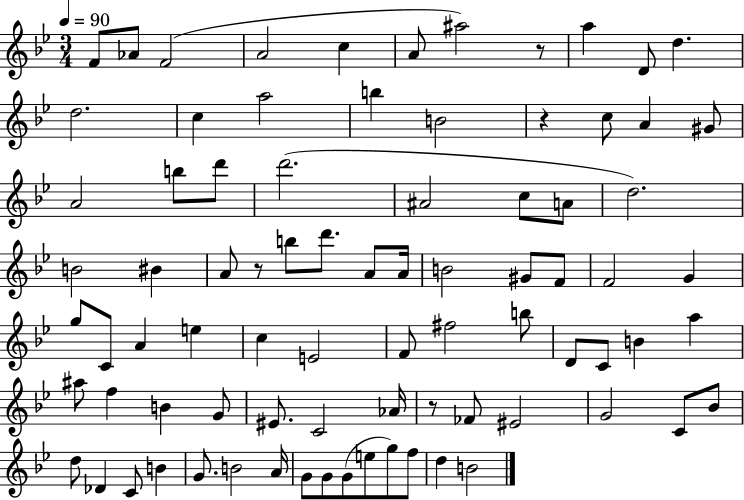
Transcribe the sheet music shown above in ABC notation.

X:1
T:
M:3/4
L:1/8
Q:1/4=90
K:Bb
F _A (F4 | A4 c2 | A ^a4) z | a2 D d3 |
d6 | c2 a4 | =b2 =B4 | z2 c A2 ^G |
A4 =b d' | (d'6 | ^A4 c =A | d6) |
=B4 ^B2 | A z =b d'3/2 A A/2 | =B4 ^G F | F4 G2 |
g C A2 =e2 | c2 =E4 | F ^f4 =b | D C =B2 a2 |
^a f2 =B2 G | ^E3/2 C4 _A/2 | z _F ^E4 | G4 C B |
d _D2 C =B2 | G3/2 =B4 A/2 | G G (G =e g) f | d2 =B4 |]